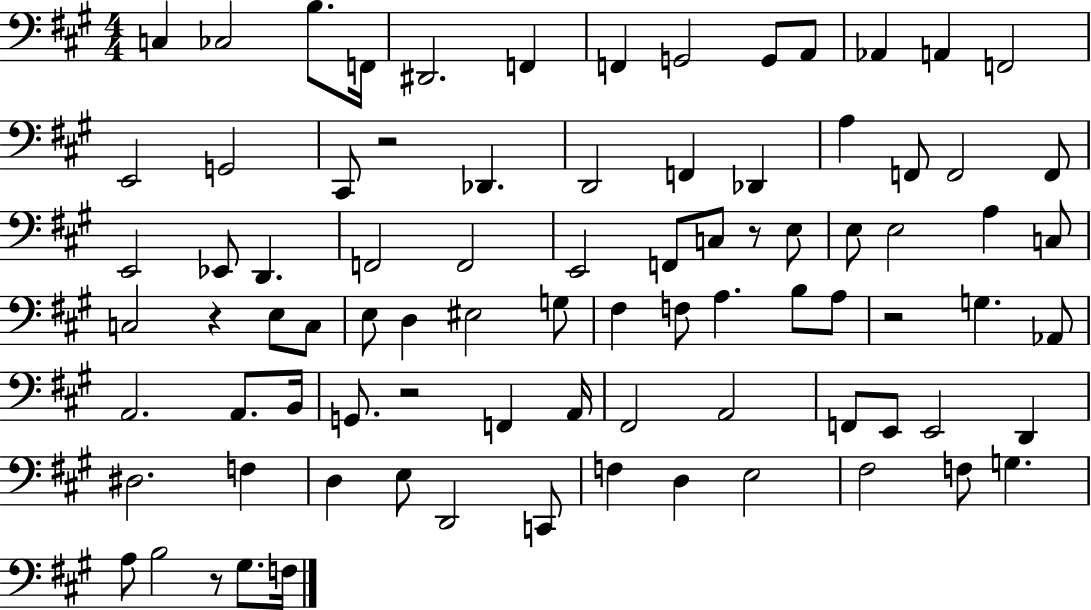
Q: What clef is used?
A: bass